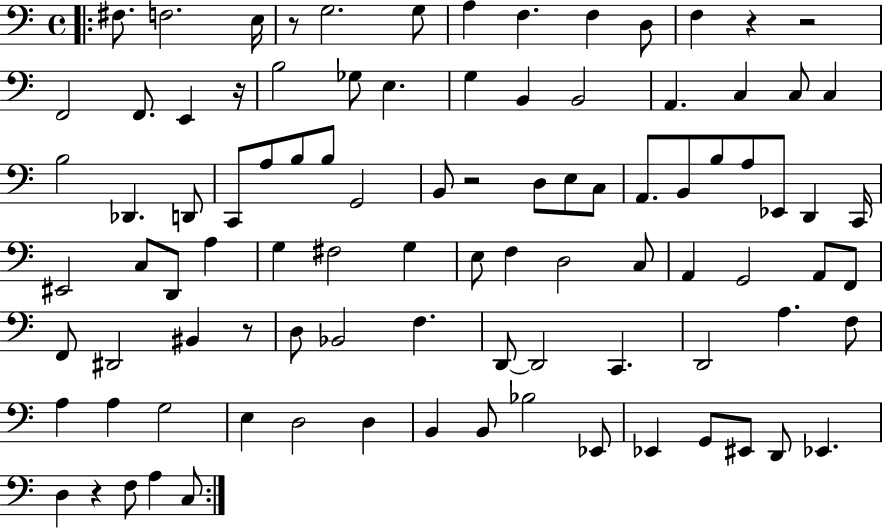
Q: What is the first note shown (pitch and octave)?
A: F#3